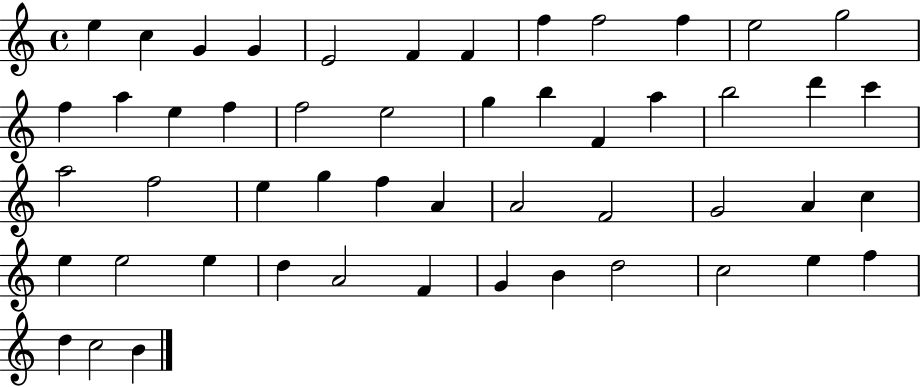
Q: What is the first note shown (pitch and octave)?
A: E5